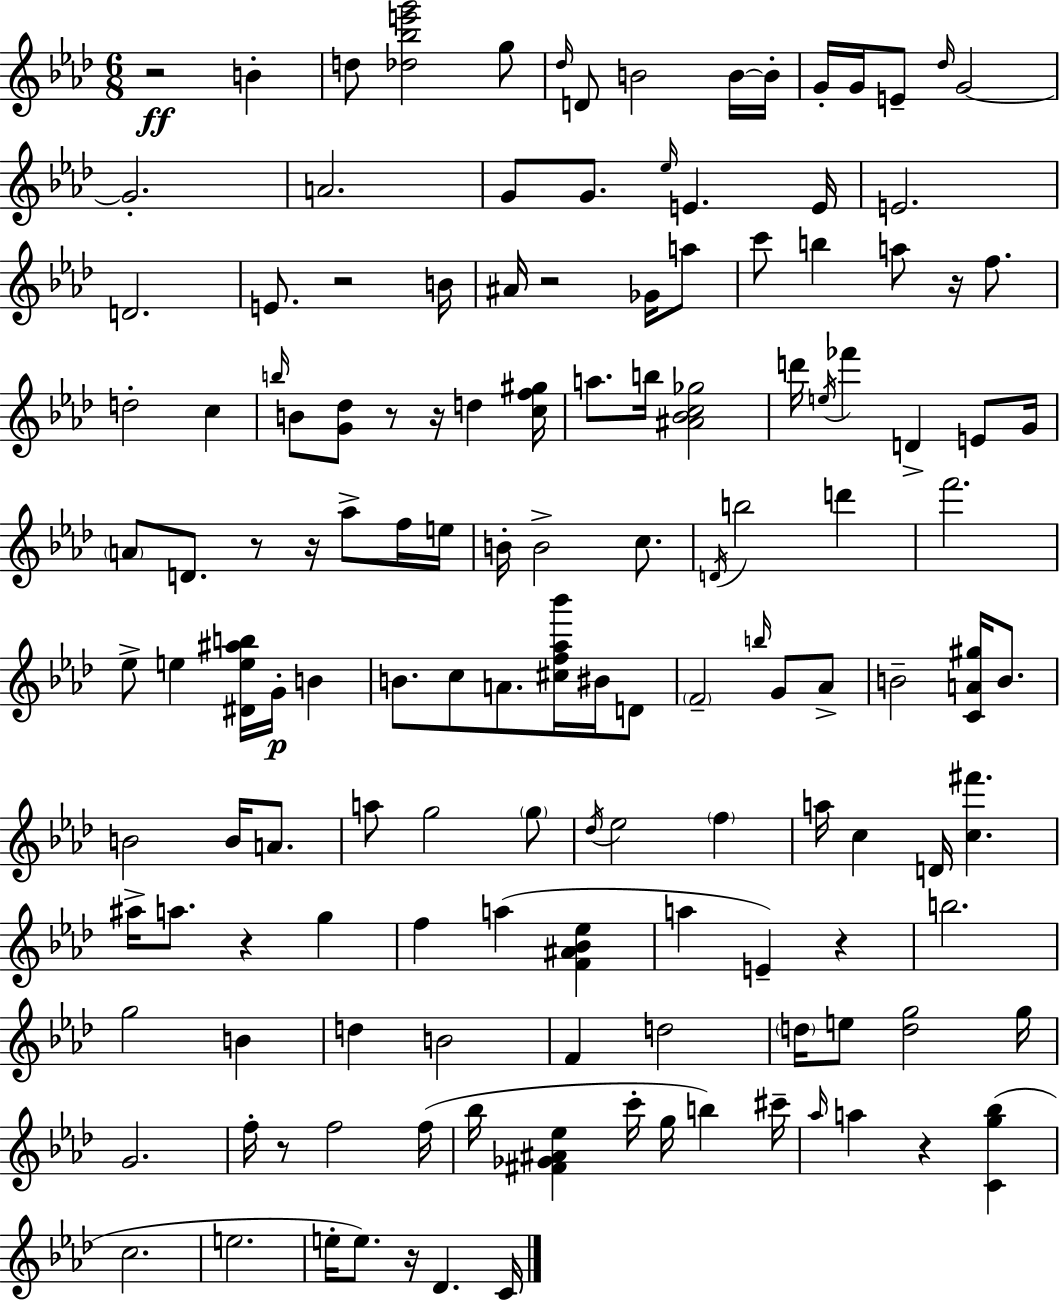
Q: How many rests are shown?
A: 13